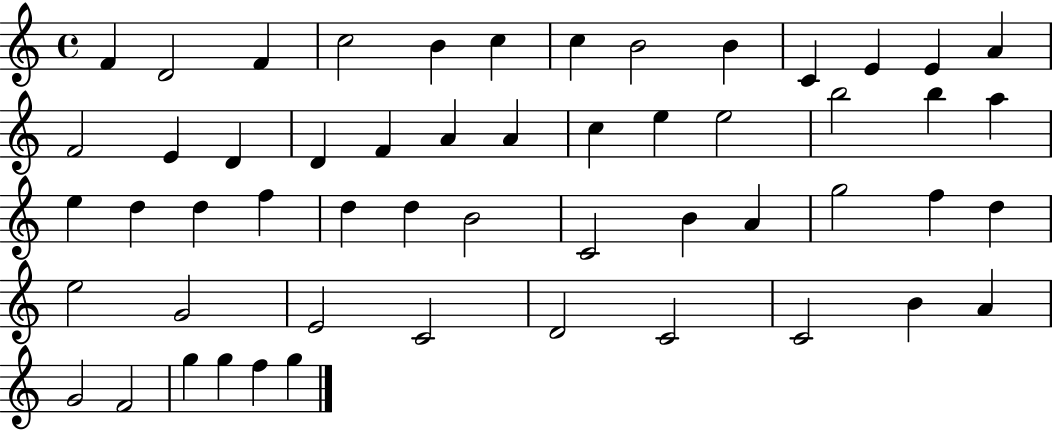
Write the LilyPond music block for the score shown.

{
  \clef treble
  \time 4/4
  \defaultTimeSignature
  \key c \major
  f'4 d'2 f'4 | c''2 b'4 c''4 | c''4 b'2 b'4 | c'4 e'4 e'4 a'4 | \break f'2 e'4 d'4 | d'4 f'4 a'4 a'4 | c''4 e''4 e''2 | b''2 b''4 a''4 | \break e''4 d''4 d''4 f''4 | d''4 d''4 b'2 | c'2 b'4 a'4 | g''2 f''4 d''4 | \break e''2 g'2 | e'2 c'2 | d'2 c'2 | c'2 b'4 a'4 | \break g'2 f'2 | g''4 g''4 f''4 g''4 | \bar "|."
}